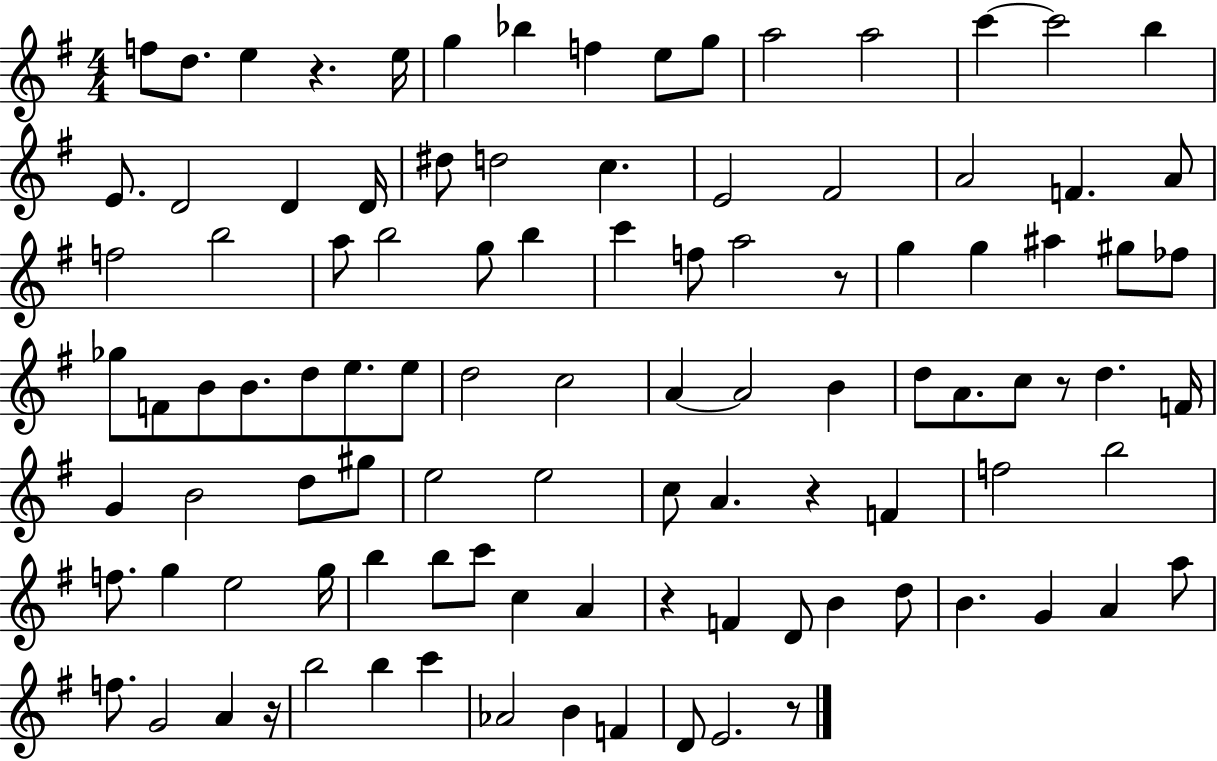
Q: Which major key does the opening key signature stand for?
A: G major